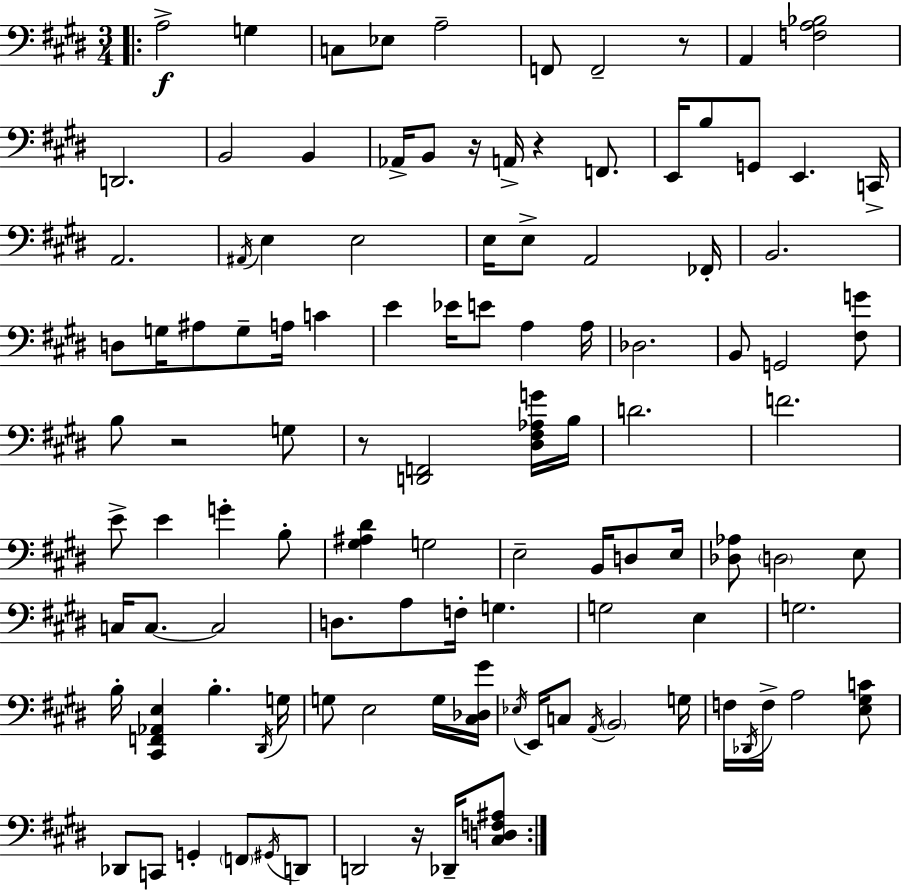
A3/h G3/q C3/e Eb3/e A3/h F2/e F2/h R/e A2/q [F3,A3,Bb3]/h D2/h. B2/h B2/q Ab2/s B2/e R/s A2/s R/q F2/e. E2/s B3/e G2/e E2/q. C2/s A2/h. {A#2/s} E3/q E3/h E3/s E3/e A2/h Fb2/s B2/h. D3/e G3/s A#3/e G3/e A3/s C4/q E4/q Eb4/s E4/e A3/q A3/s Db3/h. B2/e G2/h [F#3,G4]/e B3/e R/h G3/e R/e [D2,F2]/h [D#3,F#3,Ab3,G4]/s B3/s D4/h. F4/h. E4/e E4/q G4/q B3/e [G#3,A#3,D#4]/q G3/h E3/h B2/s D3/e E3/s [Db3,Ab3]/e D3/h E3/e C3/s C3/e. C3/h D3/e. A3/e F3/s G3/q. G3/h E3/q G3/h. B3/s [C#2,F2,Ab2,E3]/q B3/q. {D#2/s} G3/s G3/e E3/h G3/s [C#3,Db3,G#4]/s {Eb3/s} E2/s C3/e {A2/s} B2/h G3/s F3/s {Db2/s} F3/s A3/h [E3,G#3,C4]/e Db2/e C2/e G2/q F2/e {G#2/s} D2/e D2/h R/s Db2/s [C#3,D3,F3,A#3]/e